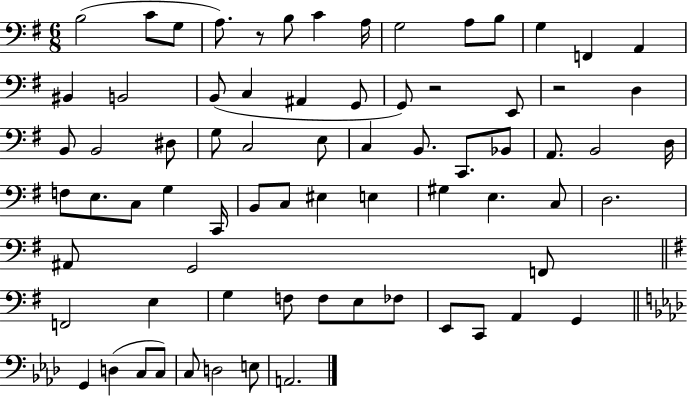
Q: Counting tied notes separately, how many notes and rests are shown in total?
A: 73